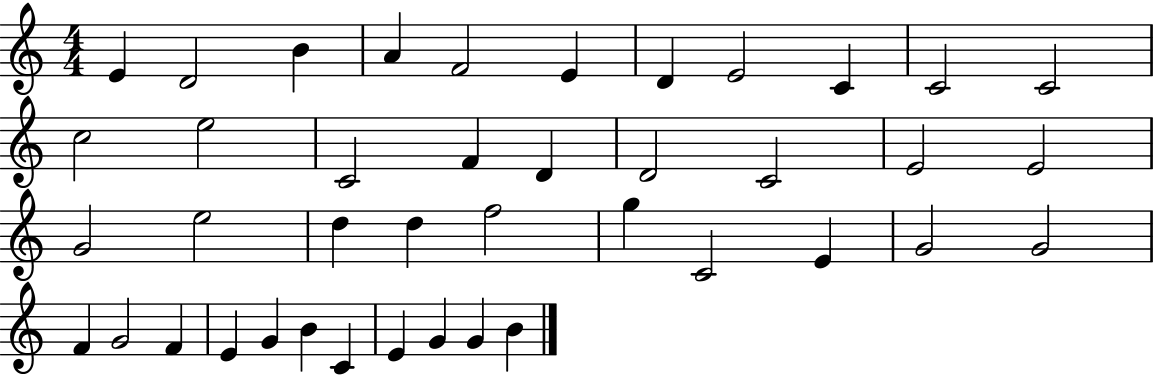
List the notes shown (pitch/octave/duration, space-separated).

E4/q D4/h B4/q A4/q F4/h E4/q D4/q E4/h C4/q C4/h C4/h C5/h E5/h C4/h F4/q D4/q D4/h C4/h E4/h E4/h G4/h E5/h D5/q D5/q F5/h G5/q C4/h E4/q G4/h G4/h F4/q G4/h F4/q E4/q G4/q B4/q C4/q E4/q G4/q G4/q B4/q